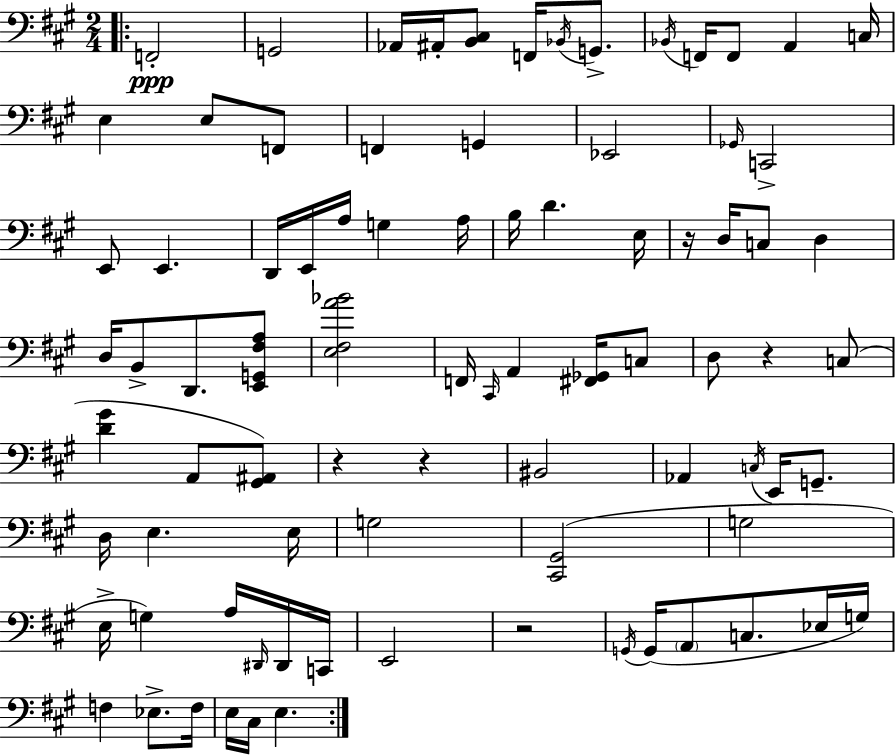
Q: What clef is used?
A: bass